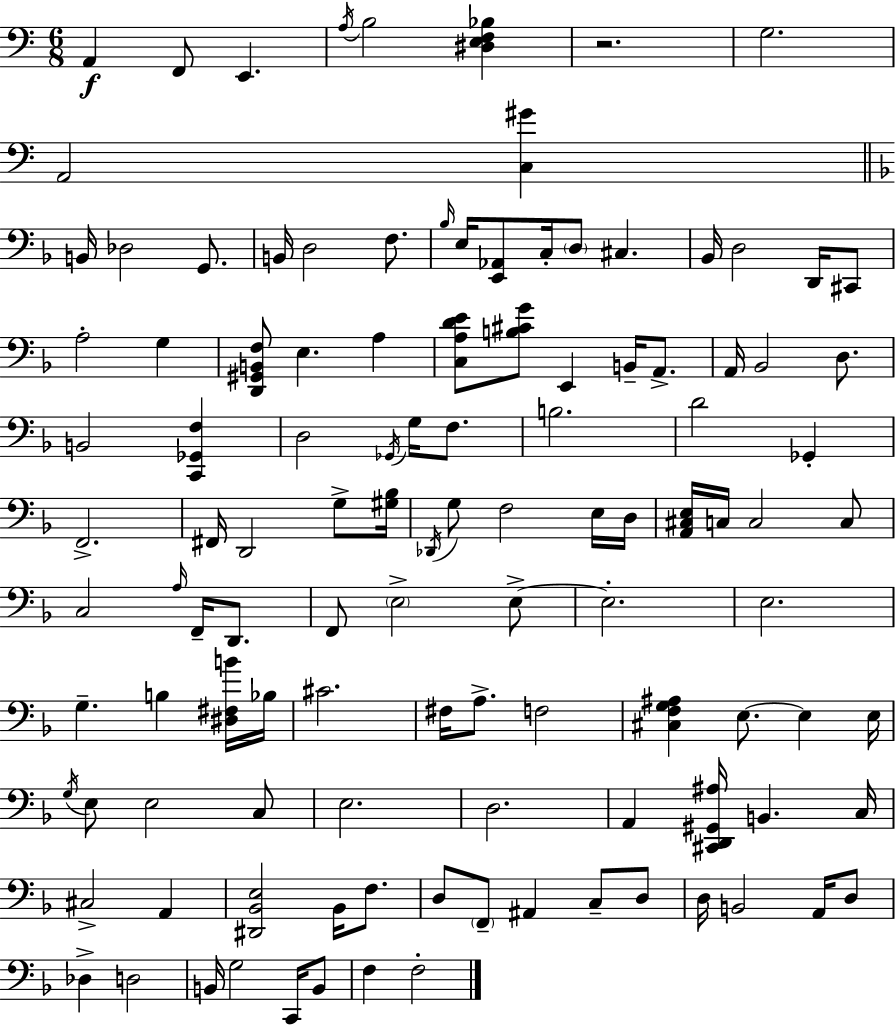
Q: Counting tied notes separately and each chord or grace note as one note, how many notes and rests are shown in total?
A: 115